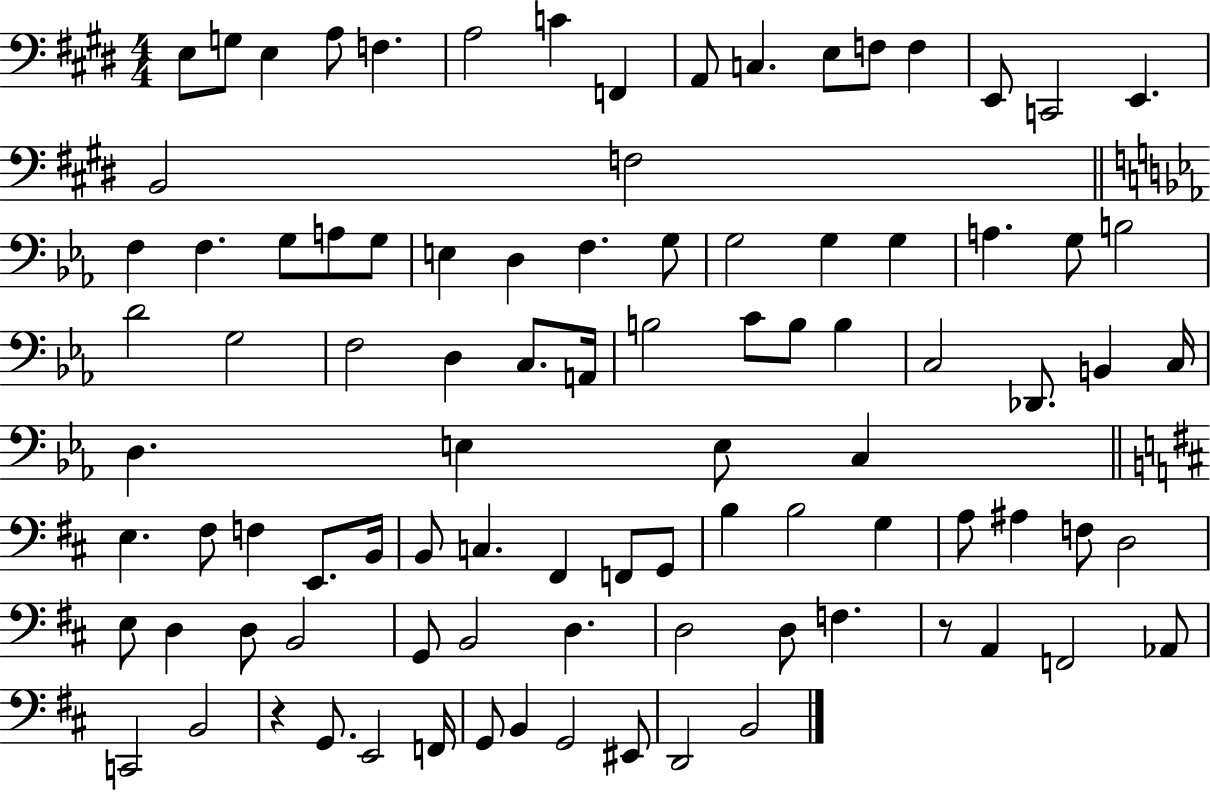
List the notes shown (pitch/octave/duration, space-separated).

E3/e G3/e E3/q A3/e F3/q. A3/h C4/q F2/q A2/e C3/q. E3/e F3/e F3/q E2/e C2/h E2/q. B2/h F3/h F3/q F3/q. G3/e A3/e G3/e E3/q D3/q F3/q. G3/e G3/h G3/q G3/q A3/q. G3/e B3/h D4/h G3/h F3/h D3/q C3/e. A2/s B3/h C4/e B3/e B3/q C3/h Db2/e. B2/q C3/s D3/q. E3/q E3/e C3/q E3/q. F#3/e F3/q E2/e. B2/s B2/e C3/q. F#2/q F2/e G2/e B3/q B3/h G3/q A3/e A#3/q F3/e D3/h E3/e D3/q D3/e B2/h G2/e B2/h D3/q. D3/h D3/e F3/q. R/e A2/q F2/h Ab2/e C2/h B2/h R/q G2/e. E2/h F2/s G2/e B2/q G2/h E#2/e D2/h B2/h